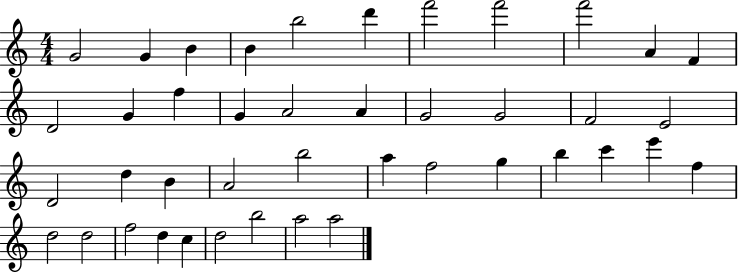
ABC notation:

X:1
T:
M:4/4
L:1/8
K:C
G4 G2 B2 | B2 b4 d'2 | f'4 f'4 | f'4 A2 F2 |
D4 G2 f2 | G2 A4 A2 | G4 G4 | F4 E4 |
D4 d2 B2 | A4 b4 | a2 f4 g2 | b2 c'2 e'2 f2 |
d4 d4 | f4 d2 c2 | d4 b4 | a4 a4 |]